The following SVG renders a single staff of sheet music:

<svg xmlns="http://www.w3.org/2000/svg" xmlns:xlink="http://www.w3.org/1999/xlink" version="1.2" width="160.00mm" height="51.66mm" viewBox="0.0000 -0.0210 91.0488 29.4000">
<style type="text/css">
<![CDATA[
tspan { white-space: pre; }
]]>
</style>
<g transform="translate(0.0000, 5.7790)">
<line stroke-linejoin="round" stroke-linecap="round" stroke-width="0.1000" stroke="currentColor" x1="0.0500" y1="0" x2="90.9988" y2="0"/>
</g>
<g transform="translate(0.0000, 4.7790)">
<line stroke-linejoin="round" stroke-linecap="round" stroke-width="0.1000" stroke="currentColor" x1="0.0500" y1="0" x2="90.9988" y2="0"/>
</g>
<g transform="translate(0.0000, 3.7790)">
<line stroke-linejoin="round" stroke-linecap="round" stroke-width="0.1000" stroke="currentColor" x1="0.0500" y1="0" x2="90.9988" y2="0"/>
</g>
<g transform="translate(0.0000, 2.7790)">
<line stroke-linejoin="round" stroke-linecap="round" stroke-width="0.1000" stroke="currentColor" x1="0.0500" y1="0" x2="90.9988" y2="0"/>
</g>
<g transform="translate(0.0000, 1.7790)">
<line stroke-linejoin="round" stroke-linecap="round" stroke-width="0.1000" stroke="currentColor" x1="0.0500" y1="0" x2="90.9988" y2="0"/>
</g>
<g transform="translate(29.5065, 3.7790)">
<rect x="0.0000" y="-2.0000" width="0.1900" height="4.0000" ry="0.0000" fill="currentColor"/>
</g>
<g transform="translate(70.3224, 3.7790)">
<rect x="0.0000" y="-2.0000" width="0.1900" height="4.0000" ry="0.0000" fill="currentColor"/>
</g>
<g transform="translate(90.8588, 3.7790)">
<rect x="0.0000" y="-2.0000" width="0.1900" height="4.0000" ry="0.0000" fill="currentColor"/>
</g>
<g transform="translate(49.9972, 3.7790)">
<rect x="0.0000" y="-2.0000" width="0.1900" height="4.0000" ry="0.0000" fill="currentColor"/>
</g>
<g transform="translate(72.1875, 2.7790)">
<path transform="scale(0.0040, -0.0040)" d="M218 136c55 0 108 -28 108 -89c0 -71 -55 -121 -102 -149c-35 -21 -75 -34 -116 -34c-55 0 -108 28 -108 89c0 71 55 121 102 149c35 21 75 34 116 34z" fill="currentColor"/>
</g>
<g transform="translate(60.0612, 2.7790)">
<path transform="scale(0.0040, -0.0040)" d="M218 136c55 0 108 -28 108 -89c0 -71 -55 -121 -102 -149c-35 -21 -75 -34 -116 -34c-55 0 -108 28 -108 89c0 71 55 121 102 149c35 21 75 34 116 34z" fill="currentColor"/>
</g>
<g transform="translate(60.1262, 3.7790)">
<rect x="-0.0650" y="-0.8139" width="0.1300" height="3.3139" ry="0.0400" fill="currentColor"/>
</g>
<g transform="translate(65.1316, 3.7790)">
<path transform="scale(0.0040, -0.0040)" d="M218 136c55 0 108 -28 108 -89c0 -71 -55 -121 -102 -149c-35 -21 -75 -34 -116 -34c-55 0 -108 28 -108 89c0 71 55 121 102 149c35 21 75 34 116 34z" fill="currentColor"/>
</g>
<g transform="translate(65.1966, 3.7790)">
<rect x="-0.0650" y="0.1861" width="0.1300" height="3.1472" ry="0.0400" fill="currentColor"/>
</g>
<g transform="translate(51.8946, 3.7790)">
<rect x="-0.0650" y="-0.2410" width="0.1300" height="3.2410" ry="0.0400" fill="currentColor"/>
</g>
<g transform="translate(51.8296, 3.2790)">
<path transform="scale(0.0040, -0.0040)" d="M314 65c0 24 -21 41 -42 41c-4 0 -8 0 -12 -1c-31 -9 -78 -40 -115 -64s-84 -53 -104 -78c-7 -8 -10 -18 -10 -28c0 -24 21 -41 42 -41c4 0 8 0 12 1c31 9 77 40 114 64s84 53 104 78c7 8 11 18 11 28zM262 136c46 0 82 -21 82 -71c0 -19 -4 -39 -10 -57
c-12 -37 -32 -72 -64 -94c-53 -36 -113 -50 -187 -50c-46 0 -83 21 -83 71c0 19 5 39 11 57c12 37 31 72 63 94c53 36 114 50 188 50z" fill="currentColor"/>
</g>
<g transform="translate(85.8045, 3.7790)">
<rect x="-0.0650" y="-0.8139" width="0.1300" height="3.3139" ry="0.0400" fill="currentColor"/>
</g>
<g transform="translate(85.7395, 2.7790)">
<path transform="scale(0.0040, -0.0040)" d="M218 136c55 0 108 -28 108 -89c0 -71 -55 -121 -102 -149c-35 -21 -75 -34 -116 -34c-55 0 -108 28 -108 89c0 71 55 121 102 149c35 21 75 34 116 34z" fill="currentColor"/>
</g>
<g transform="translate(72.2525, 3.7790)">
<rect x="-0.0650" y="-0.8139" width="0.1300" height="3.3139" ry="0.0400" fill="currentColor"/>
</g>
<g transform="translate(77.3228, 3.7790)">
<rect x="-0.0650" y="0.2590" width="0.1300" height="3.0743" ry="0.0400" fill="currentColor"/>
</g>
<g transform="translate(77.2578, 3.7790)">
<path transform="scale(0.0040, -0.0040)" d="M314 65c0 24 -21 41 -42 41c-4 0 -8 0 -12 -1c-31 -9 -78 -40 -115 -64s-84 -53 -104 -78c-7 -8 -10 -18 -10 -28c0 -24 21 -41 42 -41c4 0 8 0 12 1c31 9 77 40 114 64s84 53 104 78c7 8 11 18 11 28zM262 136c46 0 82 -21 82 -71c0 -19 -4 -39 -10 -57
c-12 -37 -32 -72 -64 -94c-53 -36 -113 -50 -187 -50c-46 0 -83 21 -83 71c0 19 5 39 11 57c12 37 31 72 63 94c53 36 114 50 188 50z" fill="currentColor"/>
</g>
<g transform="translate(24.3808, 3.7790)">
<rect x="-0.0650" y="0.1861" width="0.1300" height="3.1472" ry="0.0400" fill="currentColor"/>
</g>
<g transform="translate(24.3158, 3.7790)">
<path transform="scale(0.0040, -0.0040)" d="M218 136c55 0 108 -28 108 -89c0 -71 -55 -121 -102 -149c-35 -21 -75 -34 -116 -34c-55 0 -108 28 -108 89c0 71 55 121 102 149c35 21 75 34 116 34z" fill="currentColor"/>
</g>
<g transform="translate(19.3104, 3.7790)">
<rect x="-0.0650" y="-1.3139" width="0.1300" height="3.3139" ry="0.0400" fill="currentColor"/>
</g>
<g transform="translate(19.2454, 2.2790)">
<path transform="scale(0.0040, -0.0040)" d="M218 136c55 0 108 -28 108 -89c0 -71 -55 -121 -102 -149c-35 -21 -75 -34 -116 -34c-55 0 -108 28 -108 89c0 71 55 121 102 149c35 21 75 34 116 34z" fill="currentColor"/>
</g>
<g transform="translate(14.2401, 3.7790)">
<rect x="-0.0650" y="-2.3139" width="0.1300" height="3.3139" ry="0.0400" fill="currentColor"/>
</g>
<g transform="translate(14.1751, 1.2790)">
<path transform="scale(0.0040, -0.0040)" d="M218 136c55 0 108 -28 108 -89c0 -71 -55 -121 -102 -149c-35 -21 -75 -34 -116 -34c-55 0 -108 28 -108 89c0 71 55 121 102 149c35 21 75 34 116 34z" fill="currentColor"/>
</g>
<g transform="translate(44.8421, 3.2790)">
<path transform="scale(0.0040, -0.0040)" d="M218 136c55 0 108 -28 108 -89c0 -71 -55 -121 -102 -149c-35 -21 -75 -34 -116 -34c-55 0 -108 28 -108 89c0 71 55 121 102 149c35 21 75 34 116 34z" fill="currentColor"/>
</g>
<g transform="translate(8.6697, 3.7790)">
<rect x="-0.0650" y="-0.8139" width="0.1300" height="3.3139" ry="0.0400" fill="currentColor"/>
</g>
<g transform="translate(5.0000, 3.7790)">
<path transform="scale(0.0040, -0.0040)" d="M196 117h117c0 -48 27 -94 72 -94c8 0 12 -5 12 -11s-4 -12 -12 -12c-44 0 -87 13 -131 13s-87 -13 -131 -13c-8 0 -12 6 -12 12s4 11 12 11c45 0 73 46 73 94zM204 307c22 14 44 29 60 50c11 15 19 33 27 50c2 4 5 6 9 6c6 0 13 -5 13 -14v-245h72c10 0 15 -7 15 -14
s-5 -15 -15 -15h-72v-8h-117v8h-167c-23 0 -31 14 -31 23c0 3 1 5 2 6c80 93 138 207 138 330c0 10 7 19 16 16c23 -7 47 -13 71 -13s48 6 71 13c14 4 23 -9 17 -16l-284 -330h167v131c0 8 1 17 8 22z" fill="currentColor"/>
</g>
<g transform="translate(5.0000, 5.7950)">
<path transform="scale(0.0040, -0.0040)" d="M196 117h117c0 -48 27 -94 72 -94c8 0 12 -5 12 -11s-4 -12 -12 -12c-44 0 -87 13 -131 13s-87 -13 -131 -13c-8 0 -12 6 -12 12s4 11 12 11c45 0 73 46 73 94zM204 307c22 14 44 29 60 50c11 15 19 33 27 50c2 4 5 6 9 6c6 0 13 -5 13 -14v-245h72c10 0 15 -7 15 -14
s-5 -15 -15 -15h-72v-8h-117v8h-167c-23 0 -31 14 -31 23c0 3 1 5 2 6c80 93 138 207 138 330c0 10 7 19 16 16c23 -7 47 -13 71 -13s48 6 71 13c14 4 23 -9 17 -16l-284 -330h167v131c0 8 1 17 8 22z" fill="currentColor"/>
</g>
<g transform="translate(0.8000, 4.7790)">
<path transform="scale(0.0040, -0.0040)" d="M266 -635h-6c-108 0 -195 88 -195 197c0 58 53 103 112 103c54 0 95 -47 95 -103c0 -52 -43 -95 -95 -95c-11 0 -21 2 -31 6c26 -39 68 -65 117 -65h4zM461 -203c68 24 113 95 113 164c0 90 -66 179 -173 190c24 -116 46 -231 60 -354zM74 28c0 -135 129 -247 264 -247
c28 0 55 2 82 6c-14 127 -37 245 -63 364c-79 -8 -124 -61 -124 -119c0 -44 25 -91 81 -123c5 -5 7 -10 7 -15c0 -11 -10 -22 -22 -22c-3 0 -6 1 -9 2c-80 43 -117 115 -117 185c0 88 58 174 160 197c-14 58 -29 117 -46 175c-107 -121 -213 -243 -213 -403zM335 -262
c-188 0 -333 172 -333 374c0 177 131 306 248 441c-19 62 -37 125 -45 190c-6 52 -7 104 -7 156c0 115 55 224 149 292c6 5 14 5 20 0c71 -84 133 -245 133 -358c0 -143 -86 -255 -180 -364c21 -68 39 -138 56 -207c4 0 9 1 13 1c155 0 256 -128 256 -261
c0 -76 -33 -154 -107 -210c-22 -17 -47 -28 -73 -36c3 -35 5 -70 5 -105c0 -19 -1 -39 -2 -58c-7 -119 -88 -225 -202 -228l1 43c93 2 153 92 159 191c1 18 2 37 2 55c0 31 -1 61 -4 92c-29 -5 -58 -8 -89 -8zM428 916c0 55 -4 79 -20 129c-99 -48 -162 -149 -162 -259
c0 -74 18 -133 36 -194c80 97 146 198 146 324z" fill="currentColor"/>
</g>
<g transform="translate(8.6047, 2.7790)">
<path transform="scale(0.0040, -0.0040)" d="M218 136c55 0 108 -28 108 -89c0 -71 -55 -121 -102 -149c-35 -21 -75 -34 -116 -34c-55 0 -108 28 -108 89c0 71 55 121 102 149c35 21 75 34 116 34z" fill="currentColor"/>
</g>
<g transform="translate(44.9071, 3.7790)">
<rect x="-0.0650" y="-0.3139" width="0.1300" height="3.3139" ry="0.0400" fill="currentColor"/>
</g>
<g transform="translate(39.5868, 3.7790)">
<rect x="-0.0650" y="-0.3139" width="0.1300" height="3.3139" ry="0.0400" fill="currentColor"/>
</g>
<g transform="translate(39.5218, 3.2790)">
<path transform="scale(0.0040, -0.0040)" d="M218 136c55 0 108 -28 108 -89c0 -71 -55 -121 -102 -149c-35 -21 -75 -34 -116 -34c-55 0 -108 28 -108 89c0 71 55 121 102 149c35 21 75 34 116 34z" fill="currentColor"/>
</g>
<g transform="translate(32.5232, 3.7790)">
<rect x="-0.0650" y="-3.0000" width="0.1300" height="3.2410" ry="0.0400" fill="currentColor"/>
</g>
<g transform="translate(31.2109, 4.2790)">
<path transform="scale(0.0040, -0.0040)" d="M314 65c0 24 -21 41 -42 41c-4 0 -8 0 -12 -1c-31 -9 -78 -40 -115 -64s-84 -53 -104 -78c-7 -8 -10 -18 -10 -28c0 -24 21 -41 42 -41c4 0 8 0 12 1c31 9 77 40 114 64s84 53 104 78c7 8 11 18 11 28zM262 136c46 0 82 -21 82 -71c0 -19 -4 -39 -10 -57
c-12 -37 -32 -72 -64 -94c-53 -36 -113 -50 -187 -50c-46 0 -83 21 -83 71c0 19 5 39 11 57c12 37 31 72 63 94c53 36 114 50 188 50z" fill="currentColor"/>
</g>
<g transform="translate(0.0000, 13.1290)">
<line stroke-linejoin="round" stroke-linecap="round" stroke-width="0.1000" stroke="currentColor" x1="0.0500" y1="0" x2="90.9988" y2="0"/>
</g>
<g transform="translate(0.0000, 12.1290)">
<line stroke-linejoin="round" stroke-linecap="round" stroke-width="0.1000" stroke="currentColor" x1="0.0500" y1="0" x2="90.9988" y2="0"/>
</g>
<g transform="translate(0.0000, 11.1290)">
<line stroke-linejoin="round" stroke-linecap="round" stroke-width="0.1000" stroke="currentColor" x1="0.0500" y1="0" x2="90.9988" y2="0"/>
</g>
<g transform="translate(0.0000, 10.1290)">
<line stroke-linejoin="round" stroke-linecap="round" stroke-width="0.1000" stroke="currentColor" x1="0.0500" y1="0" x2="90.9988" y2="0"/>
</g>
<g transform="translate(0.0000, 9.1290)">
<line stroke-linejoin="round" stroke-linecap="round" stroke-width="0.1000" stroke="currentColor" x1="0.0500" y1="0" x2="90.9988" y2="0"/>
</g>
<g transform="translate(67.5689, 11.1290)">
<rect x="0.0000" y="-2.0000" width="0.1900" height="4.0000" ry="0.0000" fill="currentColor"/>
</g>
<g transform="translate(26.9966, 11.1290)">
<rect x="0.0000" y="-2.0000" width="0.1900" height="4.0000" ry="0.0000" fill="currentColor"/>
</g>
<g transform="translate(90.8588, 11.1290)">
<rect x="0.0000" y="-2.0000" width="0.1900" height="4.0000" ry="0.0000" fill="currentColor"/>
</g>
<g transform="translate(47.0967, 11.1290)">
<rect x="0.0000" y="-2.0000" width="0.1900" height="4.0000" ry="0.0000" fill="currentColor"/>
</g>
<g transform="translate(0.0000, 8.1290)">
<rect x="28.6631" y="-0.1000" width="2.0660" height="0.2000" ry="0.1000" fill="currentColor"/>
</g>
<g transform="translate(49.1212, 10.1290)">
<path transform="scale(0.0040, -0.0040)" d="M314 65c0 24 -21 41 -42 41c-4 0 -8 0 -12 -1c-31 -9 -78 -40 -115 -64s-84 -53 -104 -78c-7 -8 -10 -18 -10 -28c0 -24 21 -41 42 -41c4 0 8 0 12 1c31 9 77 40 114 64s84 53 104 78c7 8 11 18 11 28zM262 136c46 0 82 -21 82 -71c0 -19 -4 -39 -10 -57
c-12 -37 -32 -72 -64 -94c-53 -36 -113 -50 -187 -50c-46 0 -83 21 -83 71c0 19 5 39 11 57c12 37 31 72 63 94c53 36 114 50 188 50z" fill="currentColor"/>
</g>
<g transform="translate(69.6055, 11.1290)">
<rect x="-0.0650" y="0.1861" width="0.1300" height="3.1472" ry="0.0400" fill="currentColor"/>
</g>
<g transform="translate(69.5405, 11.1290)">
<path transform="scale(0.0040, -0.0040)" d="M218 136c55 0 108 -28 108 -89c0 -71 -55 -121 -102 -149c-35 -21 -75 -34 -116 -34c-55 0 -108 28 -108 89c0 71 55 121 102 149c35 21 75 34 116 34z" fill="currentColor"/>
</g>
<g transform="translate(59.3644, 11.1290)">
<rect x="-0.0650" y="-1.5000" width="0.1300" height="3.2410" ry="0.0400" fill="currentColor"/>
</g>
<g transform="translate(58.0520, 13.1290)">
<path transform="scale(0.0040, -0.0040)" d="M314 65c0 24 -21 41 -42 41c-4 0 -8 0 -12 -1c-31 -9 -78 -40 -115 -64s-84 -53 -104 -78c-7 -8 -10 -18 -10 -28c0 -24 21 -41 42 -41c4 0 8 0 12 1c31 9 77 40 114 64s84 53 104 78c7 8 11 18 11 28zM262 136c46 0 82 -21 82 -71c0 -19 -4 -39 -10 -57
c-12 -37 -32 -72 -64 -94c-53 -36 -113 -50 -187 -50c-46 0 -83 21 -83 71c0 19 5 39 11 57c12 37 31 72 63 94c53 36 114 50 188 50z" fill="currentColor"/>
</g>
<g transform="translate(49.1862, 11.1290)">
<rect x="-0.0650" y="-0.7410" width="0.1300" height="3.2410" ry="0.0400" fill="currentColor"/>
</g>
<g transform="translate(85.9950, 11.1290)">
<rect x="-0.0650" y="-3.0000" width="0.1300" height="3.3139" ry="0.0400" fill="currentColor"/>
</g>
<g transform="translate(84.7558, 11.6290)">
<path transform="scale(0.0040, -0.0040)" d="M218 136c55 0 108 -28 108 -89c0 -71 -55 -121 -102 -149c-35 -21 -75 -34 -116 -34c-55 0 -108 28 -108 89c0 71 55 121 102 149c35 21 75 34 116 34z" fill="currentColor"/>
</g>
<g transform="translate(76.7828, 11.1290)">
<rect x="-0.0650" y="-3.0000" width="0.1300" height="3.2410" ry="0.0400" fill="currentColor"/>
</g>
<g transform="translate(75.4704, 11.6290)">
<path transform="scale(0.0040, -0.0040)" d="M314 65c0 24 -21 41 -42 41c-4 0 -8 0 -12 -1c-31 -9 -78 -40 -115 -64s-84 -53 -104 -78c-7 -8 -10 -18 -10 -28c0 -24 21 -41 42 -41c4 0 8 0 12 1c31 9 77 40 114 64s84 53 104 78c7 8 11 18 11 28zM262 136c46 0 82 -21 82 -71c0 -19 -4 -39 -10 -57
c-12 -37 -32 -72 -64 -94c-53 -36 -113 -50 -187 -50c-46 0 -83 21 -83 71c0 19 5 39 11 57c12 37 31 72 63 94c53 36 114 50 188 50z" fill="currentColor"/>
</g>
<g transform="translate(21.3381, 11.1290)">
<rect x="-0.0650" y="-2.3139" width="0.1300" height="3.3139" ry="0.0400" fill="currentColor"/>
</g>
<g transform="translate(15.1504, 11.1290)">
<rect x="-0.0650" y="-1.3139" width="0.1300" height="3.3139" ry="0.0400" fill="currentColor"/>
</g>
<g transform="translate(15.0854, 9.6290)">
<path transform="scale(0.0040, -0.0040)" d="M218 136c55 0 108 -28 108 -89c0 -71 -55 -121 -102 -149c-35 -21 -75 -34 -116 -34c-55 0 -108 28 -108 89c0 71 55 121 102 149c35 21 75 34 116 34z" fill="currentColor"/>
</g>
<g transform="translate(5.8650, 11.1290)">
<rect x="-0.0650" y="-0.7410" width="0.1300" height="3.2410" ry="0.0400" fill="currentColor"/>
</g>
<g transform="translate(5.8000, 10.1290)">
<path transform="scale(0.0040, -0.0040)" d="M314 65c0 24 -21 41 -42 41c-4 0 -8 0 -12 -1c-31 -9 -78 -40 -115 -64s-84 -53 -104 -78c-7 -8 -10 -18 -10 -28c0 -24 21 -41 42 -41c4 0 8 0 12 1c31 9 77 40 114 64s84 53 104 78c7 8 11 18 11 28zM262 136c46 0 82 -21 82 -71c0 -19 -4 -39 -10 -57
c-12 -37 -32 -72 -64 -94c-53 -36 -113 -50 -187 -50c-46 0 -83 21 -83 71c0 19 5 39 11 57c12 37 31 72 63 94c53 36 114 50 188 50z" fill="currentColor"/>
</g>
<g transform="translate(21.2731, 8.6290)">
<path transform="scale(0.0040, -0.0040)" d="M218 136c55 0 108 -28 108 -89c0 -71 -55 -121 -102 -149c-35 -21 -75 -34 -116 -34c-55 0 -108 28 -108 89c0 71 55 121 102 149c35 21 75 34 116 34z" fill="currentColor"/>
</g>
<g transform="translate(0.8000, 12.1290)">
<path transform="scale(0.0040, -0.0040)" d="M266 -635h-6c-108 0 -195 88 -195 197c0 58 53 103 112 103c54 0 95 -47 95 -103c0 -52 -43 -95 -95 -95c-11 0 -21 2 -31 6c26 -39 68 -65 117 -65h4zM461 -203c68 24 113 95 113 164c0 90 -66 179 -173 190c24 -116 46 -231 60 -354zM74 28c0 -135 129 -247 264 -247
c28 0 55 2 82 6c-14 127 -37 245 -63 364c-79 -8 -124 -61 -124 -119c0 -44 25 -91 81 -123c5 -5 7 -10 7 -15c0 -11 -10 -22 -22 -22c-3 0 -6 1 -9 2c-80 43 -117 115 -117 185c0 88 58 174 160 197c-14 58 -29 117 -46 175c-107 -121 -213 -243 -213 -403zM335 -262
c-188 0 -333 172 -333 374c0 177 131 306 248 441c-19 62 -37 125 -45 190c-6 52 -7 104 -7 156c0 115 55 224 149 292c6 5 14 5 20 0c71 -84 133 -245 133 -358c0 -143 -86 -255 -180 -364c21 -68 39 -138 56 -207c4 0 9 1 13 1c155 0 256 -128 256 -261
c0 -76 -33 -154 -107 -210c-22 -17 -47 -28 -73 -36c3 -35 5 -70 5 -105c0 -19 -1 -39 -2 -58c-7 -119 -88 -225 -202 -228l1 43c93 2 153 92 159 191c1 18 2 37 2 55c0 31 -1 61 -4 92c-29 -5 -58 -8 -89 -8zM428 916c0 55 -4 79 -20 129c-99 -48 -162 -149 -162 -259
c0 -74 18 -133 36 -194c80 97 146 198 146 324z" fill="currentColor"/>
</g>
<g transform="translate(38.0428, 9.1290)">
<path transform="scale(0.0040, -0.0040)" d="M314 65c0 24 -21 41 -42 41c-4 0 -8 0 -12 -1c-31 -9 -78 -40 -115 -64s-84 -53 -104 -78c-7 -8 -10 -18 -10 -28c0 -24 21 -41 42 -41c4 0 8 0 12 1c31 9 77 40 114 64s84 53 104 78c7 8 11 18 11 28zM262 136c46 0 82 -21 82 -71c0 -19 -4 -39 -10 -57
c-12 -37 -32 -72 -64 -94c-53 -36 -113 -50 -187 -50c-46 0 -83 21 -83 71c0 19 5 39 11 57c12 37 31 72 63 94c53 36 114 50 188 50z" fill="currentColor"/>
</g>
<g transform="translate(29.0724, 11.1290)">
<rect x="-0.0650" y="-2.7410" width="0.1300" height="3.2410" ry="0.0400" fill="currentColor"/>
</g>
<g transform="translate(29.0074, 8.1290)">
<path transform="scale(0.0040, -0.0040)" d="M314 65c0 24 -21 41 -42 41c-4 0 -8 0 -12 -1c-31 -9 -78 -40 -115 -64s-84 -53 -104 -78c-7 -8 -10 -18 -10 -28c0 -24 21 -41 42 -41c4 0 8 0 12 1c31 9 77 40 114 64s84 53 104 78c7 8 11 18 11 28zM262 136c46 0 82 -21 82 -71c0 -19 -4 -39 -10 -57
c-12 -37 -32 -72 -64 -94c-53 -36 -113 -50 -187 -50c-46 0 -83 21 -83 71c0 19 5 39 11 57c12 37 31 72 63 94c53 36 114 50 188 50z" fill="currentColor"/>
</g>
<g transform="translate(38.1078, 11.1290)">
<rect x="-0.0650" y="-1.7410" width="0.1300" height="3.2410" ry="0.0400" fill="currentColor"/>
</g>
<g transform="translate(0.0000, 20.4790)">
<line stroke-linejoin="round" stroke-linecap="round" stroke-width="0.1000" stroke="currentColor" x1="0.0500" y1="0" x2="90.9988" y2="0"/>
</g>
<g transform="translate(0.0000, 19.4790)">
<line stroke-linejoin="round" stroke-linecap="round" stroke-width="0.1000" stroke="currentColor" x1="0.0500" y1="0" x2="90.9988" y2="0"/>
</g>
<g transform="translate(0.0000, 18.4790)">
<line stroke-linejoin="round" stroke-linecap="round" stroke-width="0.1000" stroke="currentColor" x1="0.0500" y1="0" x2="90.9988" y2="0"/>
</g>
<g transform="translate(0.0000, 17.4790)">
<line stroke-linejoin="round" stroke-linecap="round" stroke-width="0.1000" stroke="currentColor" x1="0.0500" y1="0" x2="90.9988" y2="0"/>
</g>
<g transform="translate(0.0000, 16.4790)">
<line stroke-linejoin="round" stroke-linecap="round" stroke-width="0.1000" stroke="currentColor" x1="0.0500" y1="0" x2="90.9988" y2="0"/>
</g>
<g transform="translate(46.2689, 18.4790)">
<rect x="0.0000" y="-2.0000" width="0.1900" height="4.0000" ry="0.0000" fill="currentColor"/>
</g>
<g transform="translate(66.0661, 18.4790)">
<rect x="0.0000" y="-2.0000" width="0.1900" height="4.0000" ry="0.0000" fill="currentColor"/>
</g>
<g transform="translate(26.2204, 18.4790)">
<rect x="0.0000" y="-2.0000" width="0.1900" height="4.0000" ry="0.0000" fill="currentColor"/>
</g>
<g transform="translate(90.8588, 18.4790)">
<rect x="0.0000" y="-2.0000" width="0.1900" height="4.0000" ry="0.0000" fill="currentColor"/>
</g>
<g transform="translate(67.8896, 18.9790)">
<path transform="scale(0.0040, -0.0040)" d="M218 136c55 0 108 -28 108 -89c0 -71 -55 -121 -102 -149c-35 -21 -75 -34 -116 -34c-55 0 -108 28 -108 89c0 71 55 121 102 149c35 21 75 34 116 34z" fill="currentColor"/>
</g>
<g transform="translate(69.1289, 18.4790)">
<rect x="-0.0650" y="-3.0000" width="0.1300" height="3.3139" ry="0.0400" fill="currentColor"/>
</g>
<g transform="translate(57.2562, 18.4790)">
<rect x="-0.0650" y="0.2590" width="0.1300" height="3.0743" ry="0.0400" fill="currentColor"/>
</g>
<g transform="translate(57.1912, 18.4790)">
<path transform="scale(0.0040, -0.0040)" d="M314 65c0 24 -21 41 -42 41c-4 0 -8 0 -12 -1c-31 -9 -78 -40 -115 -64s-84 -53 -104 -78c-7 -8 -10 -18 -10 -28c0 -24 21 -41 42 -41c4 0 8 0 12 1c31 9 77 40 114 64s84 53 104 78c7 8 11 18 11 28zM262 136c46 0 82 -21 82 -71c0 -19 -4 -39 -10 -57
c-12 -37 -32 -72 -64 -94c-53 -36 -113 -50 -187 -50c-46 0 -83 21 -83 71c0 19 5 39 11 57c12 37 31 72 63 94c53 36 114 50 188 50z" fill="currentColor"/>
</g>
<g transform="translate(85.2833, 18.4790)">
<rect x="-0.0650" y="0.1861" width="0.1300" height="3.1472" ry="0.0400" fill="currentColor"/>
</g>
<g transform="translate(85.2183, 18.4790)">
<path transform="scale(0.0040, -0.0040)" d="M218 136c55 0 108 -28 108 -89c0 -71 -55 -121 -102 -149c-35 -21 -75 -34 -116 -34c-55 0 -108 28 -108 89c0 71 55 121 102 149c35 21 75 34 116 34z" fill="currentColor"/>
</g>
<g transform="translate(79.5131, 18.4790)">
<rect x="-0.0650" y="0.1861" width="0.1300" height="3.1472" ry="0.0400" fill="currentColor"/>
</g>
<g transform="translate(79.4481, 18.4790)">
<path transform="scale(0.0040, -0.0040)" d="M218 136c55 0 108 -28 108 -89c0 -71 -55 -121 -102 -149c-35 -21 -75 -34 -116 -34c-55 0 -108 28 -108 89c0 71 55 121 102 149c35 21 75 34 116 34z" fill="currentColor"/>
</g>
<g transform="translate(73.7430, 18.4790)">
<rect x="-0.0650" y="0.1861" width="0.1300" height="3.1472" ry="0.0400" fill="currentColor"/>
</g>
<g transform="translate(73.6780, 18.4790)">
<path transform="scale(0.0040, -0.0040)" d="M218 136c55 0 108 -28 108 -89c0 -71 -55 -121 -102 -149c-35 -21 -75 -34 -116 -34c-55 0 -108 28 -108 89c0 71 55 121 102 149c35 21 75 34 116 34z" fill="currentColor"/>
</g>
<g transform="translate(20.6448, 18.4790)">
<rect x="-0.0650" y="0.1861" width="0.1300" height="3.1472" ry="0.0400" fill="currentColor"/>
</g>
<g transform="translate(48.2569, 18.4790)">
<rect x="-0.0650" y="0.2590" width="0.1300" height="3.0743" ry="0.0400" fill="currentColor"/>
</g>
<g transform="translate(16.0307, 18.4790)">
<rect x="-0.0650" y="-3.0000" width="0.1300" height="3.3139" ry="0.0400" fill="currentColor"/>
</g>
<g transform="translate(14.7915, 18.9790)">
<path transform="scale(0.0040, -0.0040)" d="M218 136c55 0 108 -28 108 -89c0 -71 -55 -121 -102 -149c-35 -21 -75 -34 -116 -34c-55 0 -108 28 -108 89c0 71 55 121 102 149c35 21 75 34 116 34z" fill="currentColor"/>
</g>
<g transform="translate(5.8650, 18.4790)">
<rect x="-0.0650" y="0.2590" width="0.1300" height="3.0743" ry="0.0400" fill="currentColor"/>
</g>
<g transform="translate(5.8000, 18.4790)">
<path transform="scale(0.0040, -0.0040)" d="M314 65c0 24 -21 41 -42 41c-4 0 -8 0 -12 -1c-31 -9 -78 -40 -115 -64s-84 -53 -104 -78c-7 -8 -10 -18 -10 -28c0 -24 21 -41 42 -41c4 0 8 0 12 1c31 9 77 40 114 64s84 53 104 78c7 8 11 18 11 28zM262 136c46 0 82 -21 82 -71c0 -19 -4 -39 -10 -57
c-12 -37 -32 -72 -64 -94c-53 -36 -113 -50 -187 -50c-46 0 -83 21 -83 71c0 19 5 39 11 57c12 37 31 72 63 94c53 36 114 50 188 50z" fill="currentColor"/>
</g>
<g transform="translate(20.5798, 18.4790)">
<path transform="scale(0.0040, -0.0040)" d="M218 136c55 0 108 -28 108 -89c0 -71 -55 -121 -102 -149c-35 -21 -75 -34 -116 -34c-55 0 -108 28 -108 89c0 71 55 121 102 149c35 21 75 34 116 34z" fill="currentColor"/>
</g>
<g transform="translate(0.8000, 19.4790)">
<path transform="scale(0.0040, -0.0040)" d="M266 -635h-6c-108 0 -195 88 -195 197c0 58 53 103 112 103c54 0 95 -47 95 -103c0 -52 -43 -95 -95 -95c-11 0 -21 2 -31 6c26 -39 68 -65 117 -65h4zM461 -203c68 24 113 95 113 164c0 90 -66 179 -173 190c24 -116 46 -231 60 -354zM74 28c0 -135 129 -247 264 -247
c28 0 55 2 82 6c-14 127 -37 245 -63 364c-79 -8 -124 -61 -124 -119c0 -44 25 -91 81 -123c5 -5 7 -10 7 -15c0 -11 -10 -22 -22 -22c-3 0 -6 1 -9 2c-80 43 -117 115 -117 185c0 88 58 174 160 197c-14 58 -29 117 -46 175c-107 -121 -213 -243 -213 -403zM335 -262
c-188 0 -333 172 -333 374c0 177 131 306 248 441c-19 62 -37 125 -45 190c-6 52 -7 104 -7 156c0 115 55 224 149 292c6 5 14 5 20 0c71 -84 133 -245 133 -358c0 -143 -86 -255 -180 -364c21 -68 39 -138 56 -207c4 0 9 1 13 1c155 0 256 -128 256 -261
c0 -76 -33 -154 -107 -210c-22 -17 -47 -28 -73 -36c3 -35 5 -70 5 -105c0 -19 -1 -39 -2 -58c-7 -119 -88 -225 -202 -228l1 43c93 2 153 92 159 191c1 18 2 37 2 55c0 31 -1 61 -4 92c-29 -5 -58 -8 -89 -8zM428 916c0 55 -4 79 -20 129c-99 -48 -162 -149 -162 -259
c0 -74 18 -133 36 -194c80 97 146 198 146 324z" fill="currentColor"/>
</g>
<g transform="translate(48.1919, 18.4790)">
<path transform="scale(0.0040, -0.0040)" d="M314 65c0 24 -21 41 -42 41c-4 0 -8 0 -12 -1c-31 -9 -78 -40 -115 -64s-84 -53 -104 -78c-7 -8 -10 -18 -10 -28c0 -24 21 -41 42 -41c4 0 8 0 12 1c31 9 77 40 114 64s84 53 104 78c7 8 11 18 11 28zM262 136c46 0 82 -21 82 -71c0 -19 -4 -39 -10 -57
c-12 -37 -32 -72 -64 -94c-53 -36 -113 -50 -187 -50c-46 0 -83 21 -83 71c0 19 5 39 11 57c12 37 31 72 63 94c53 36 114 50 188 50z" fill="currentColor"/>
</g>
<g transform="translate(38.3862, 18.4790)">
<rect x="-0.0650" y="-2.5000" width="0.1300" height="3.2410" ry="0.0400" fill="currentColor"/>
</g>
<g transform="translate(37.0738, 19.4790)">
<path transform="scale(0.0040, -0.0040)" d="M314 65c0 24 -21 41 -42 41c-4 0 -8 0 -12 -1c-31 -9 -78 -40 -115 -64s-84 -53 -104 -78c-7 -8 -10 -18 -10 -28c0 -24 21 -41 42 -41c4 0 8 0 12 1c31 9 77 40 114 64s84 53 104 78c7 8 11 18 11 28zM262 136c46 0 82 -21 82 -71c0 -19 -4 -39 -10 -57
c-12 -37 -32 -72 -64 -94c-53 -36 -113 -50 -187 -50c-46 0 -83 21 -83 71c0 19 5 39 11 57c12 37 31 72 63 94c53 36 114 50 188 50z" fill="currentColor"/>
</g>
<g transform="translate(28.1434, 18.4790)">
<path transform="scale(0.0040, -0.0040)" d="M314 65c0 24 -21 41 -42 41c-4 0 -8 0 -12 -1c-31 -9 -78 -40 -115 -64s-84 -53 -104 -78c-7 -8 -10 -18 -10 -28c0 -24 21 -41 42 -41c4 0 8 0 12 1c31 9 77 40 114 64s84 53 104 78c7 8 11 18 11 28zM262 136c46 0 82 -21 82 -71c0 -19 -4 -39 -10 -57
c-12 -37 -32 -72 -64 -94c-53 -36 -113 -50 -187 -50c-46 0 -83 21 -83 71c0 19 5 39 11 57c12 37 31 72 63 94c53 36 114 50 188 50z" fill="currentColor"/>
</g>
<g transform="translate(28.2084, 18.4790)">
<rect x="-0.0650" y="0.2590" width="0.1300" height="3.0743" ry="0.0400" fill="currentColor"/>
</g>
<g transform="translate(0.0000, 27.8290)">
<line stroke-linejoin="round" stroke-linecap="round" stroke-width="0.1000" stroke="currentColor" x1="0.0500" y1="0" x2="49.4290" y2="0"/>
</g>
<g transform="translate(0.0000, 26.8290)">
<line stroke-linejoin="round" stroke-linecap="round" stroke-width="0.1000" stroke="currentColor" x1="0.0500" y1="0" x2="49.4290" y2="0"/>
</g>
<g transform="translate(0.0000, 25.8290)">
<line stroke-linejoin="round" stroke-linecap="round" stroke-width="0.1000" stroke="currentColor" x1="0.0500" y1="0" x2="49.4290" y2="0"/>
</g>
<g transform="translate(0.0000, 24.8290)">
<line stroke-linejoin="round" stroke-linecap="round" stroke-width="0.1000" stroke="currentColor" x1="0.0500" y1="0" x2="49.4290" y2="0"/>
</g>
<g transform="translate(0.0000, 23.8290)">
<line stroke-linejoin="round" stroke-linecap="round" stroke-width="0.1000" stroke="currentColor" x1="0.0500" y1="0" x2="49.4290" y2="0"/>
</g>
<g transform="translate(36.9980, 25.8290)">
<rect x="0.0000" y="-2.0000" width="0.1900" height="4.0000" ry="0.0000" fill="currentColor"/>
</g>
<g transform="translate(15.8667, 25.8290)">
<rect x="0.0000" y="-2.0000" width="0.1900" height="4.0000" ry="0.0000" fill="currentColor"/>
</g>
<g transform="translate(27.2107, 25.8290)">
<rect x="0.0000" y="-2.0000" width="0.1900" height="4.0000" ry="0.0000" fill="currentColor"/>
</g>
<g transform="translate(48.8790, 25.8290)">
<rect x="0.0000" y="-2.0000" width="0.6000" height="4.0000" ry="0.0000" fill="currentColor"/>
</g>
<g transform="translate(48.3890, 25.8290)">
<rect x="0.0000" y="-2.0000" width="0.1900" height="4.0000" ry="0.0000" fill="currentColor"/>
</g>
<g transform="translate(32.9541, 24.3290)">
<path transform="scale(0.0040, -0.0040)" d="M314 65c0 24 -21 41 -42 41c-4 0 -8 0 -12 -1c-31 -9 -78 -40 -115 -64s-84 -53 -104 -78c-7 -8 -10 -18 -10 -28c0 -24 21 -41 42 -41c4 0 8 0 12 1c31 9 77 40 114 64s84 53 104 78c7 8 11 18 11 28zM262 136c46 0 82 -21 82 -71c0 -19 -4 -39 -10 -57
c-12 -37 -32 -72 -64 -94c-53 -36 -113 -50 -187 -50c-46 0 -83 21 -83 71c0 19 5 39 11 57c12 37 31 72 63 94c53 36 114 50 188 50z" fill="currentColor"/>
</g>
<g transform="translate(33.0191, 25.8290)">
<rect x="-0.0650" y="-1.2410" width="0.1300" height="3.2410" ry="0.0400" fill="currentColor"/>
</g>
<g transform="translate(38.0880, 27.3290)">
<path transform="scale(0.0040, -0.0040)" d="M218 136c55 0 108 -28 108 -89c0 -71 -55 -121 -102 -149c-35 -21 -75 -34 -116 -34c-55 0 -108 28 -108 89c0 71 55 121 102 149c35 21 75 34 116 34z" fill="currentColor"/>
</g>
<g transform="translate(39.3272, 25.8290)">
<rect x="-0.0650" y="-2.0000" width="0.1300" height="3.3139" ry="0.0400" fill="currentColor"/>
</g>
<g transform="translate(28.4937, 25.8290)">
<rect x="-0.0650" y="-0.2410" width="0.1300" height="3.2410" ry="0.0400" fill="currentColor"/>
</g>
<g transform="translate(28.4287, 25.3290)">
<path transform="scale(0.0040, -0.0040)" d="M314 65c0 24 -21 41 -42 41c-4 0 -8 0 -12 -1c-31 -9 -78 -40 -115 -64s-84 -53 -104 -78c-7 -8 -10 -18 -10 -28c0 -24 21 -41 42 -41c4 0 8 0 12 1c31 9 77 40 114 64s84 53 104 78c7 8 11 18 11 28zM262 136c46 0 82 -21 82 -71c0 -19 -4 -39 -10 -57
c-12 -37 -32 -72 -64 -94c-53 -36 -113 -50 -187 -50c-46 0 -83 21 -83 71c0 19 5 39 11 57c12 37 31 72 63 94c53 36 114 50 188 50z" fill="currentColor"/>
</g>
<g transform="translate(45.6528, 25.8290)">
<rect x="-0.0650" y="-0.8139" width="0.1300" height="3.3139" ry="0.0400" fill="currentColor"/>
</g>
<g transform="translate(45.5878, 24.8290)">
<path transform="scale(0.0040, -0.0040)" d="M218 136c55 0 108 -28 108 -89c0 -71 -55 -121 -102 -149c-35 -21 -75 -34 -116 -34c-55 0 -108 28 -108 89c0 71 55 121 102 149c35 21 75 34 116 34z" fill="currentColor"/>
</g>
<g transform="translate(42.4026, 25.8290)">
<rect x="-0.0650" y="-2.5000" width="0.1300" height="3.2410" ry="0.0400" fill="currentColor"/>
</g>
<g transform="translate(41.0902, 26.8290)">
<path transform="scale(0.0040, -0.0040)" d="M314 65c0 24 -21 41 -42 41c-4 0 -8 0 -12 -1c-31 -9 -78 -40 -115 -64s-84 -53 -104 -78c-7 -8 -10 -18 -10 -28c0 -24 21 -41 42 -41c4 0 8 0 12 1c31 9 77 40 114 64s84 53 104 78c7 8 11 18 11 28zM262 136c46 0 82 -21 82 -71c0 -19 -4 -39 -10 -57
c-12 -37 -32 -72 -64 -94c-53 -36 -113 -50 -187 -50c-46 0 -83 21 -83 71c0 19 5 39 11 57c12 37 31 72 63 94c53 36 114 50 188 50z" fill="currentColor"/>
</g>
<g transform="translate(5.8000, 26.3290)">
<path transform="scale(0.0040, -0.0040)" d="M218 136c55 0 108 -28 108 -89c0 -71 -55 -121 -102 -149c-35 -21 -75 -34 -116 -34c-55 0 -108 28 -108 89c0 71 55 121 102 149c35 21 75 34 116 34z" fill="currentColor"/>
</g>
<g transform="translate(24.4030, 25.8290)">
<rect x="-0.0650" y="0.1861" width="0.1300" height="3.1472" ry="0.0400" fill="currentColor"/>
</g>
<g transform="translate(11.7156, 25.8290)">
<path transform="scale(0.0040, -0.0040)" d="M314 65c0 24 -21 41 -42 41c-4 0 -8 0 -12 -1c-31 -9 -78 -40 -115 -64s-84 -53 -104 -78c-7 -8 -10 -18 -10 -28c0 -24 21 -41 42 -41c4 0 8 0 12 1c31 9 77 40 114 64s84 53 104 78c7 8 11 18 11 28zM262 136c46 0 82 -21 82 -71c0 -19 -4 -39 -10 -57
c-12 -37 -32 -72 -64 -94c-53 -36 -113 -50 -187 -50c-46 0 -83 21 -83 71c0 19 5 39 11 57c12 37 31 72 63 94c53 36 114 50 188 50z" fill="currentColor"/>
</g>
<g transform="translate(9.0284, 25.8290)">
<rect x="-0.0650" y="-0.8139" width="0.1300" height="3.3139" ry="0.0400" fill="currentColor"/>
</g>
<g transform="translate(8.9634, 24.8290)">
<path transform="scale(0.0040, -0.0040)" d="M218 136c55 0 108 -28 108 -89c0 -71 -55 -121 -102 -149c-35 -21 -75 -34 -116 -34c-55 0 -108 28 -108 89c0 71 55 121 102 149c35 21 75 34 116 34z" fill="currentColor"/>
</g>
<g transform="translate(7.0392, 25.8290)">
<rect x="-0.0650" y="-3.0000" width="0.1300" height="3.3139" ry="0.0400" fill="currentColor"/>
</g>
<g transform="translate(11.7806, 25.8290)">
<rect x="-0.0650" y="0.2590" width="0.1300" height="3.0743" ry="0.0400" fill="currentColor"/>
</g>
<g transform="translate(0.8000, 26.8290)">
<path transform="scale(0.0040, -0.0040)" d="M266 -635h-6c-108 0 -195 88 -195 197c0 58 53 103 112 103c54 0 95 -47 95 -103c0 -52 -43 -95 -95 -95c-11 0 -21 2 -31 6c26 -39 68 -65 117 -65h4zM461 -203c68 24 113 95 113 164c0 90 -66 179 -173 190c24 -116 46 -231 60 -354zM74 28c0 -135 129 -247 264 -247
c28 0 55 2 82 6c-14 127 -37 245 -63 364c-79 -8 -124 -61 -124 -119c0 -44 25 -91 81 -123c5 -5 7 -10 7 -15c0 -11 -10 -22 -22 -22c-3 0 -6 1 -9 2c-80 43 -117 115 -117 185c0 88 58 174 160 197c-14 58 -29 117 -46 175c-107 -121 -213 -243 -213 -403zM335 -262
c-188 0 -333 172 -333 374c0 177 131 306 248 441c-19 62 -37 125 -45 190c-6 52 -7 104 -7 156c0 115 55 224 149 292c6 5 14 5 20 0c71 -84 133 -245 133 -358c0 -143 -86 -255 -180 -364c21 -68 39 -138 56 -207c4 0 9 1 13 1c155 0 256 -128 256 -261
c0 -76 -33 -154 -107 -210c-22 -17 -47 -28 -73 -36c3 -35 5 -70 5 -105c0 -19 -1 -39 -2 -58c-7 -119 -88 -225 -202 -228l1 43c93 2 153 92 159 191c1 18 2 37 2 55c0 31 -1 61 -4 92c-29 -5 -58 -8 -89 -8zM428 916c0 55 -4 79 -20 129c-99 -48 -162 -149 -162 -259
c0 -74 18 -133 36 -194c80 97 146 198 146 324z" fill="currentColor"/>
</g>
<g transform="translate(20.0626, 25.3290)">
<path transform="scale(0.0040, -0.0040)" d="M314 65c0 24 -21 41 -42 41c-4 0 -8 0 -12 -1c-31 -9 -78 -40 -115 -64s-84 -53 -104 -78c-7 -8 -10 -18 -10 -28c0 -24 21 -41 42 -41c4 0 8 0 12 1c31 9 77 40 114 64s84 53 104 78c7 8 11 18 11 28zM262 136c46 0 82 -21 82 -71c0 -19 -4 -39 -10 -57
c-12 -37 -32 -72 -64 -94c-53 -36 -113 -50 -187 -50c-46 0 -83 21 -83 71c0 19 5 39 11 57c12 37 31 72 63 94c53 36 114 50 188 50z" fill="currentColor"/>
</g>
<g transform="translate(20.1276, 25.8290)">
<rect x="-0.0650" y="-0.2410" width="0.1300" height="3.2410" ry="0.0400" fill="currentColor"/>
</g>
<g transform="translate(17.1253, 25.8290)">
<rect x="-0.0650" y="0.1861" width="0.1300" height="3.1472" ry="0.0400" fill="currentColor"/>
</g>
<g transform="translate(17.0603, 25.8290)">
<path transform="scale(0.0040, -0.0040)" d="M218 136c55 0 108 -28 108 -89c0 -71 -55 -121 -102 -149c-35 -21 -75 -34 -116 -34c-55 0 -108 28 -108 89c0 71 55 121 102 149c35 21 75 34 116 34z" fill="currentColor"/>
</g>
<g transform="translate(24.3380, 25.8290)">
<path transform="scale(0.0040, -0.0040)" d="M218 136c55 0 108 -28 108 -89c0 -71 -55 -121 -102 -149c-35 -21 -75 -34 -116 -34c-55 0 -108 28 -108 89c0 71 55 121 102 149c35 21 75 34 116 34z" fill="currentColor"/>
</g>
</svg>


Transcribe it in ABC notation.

X:1
T:
M:4/4
L:1/8
K:C
d2 g2 e2 B2 | A4 c2 c2 | c4 d2 B2 | d2 B4 d2 |
d4 e2 g2 | a4 f4 | d4 E4 | B2 A4 A2 |
B4 A2 B2 | B4 G4 | B4 B4 | A2 B2 B2 B2 |
A2 d2 B4 | B2 c4 B2 | c4 e4 | F2 G4 d2 |]